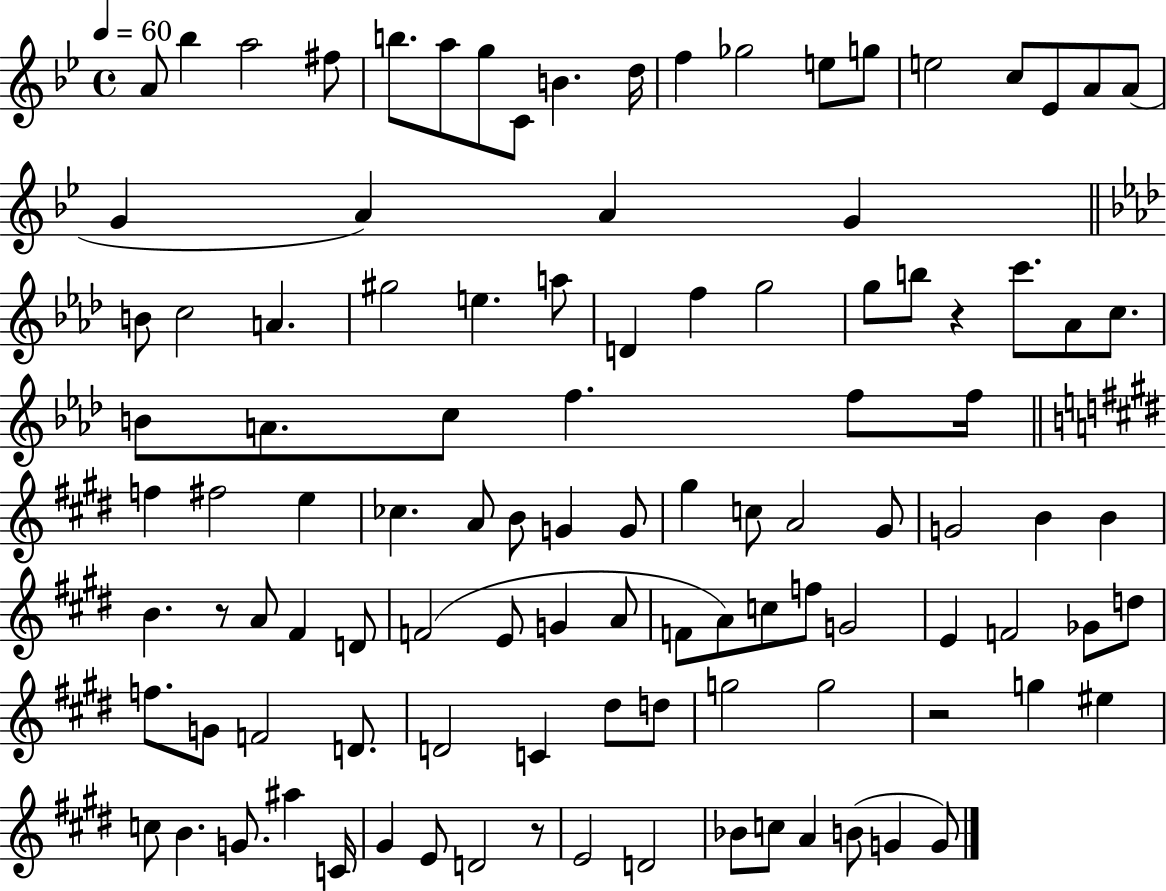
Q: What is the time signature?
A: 4/4